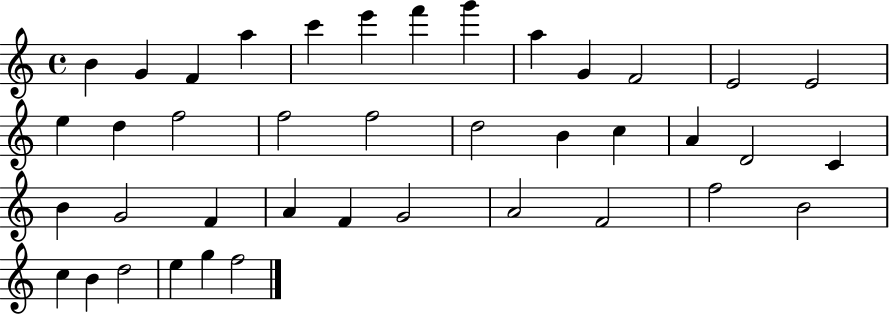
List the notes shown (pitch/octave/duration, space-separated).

B4/q G4/q F4/q A5/q C6/q E6/q F6/q G6/q A5/q G4/q F4/h E4/h E4/h E5/q D5/q F5/h F5/h F5/h D5/h B4/q C5/q A4/q D4/h C4/q B4/q G4/h F4/q A4/q F4/q G4/h A4/h F4/h F5/h B4/h C5/q B4/q D5/h E5/q G5/q F5/h